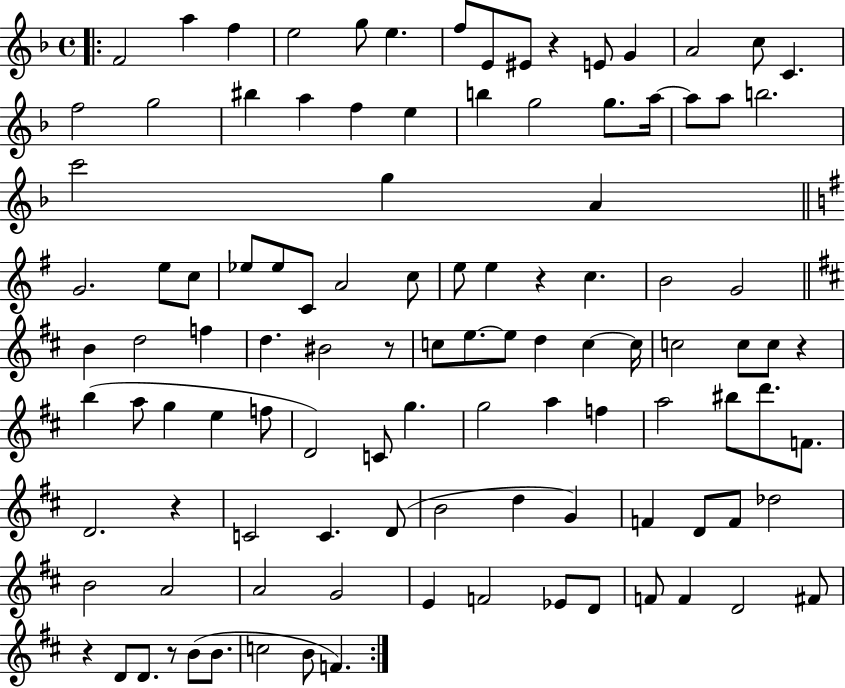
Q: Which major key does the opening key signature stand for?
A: F major